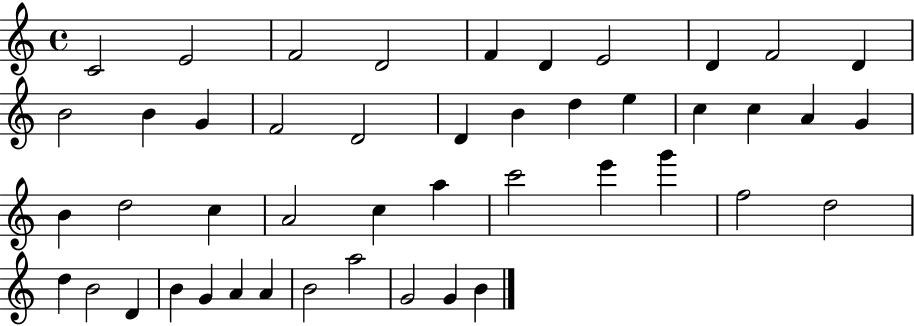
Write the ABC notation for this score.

X:1
T:
M:C
L:1/8
K:C
C4 E4 | F4 D4 | F2 D2 E4 | D2 F4 D2 |
B4 B2 G2 | F4 D4 | D2 B2 d2 e2 | c2 c2 A2 G2 |
B2 d4 c2 | A4 c2 a2 | c'4 e'2 g'2 | f4 d4 |
d2 B4 D2 | B2 G2 A2 A2 | B4 a4 | G4 G2 B2 |]